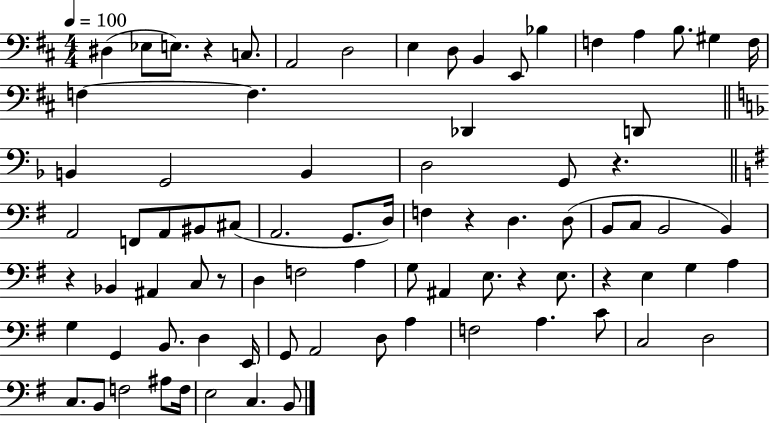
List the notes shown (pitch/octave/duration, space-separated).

D#3/q Eb3/e E3/e. R/q C3/e. A2/h D3/h E3/q D3/e B2/q E2/e Bb3/q F3/q A3/q B3/e. G#3/q F3/s F3/q F3/q. Db2/q D2/e B2/q G2/h B2/q D3/h G2/e R/q. A2/h F2/e A2/e B#2/e C#3/e A2/h. G2/e. D3/s F3/q R/q D3/q. D3/e B2/e C3/e B2/h B2/q R/q Bb2/q A#2/q C3/e R/e D3/q F3/h A3/q G3/e A#2/q E3/e. R/q E3/e. R/q E3/q G3/q A3/q G3/q G2/q B2/e. D3/q E2/s G2/e A2/h D3/e A3/q F3/h A3/q. C4/e C3/h D3/h C3/e. B2/e F3/h A#3/e F3/s E3/h C3/q. B2/e